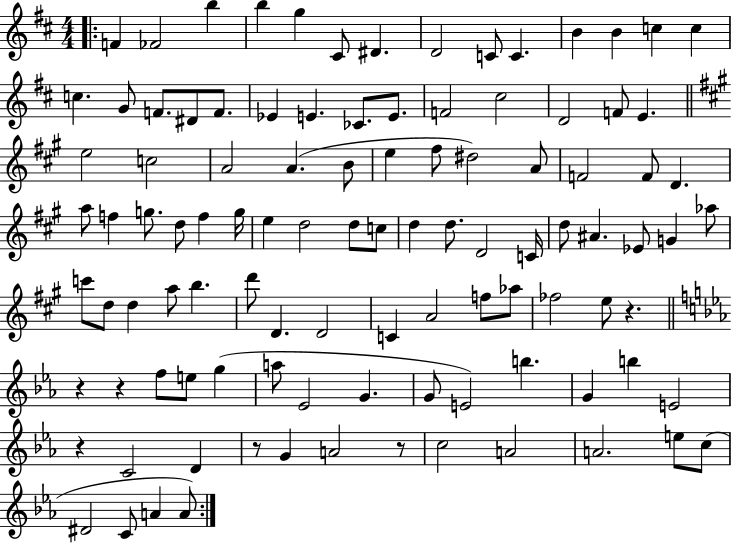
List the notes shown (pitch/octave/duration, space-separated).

F4/q Fb4/h B5/q B5/q G5/q C#4/e D#4/q. D4/h C4/e C4/q. B4/q B4/q C5/q C5/q C5/q. G4/e F4/e. D#4/e F4/e. Eb4/q E4/q. Cb4/e. E4/e. F4/h C#5/h D4/h F4/e E4/q. E5/h C5/h A4/h A4/q. B4/e E5/q F#5/e D#5/h A4/e F4/h F4/e D4/q. A5/e F5/q G5/e. D5/e F5/q G5/s E5/q D5/h D5/e C5/e D5/q D5/e. D4/h C4/s D5/e A#4/q. Eb4/e G4/q Ab5/e C6/e D5/e D5/q A5/e B5/q. D6/e D4/q. D4/h C4/q A4/h F5/e Ab5/e Fb5/h E5/e R/q. R/q R/q F5/e E5/e G5/q A5/e Eb4/h G4/q. G4/e E4/h B5/q. G4/q B5/q E4/h R/q C4/h D4/q R/e G4/q A4/h R/e C5/h A4/h A4/h. E5/e C5/e D#4/h C4/e A4/q A4/e